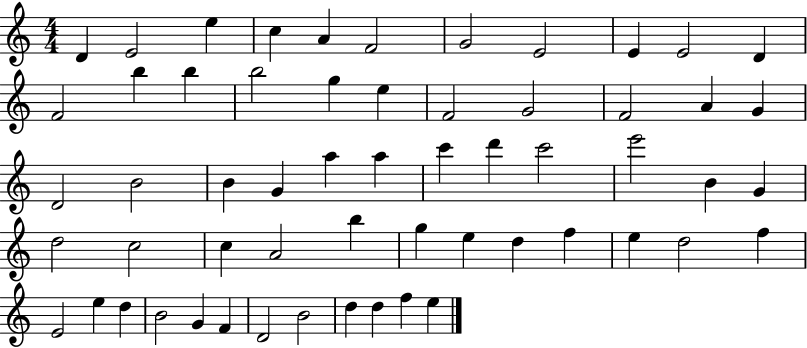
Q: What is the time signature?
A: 4/4